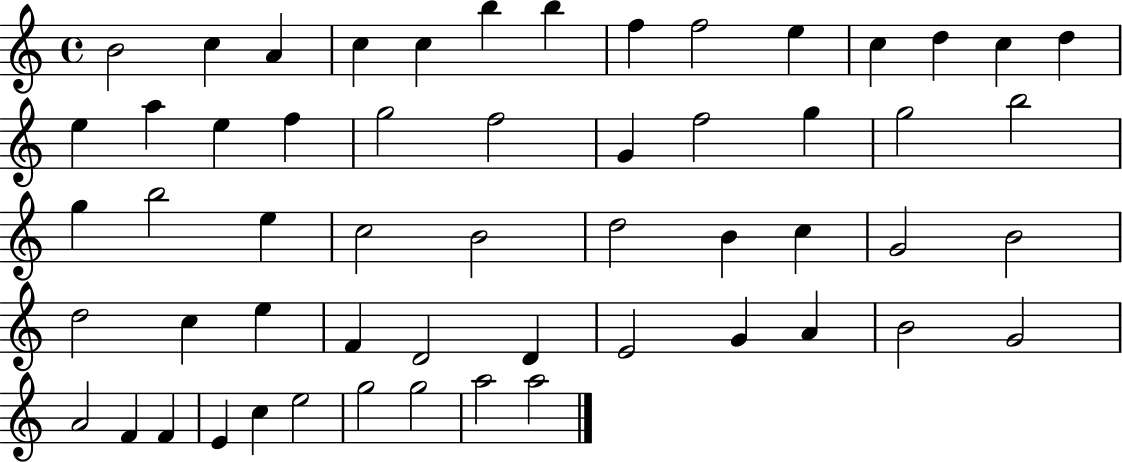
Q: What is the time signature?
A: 4/4